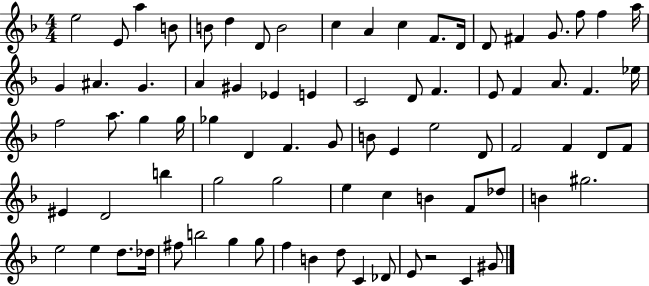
X:1
T:
M:4/4
L:1/8
K:F
e4 E a2 =B | =B d2 D =B4 | c2 A2 c2 F3/2 D/2 | D ^F2 G3/2 =f =f2 a/2 |
G2 ^A3 G3 | A2 ^G2 _E2 =E2 | C4 D F3 | E F2 A3/2 F3 _e/2 |
f4 a3/2 g2 g/2 | _g2 D2 F3 =G | =B E2 e4 D | F4 F2 D F |
^E2 D4 =b2 | g4 g4 | e2 c2 =B2 F _d | =B2 ^g6 |
e4 e2 d3/2 _d/2 | ^f =b4 g2 g | f2 =B2 d C2 _D | E z4 C2 ^G |]